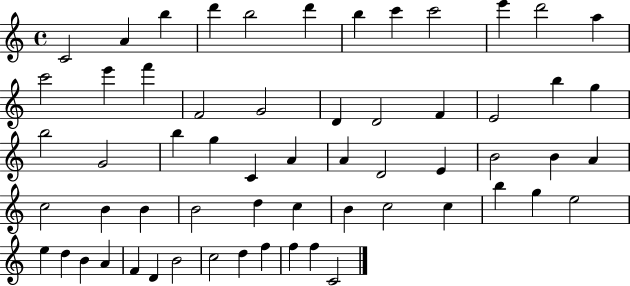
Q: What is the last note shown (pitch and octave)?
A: C4